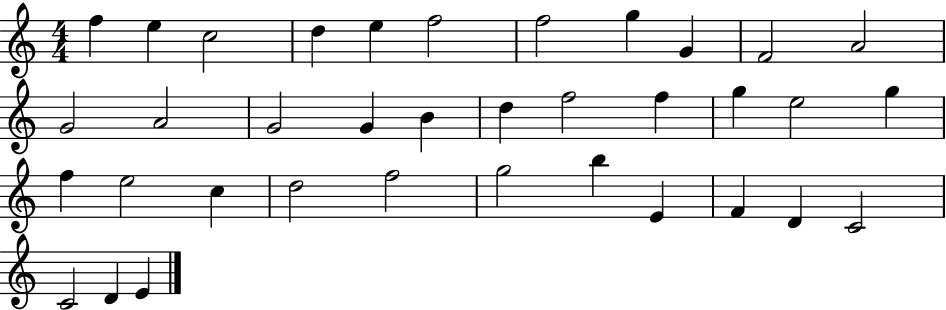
F5/q E5/q C5/h D5/q E5/q F5/h F5/h G5/q G4/q F4/h A4/h G4/h A4/h G4/h G4/q B4/q D5/q F5/h F5/q G5/q E5/h G5/q F5/q E5/h C5/q D5/h F5/h G5/h B5/q E4/q F4/q D4/q C4/h C4/h D4/q E4/q